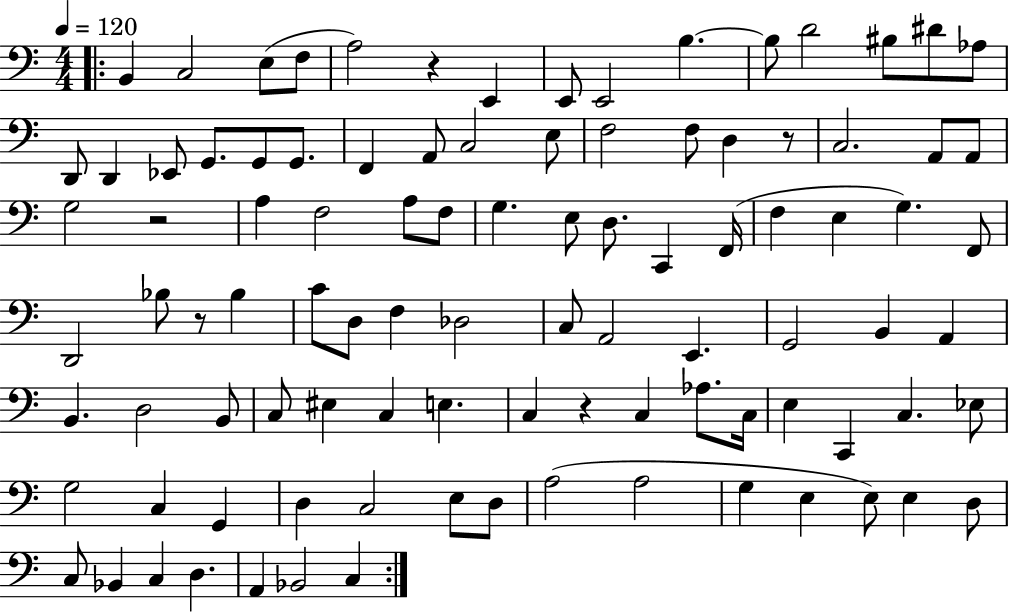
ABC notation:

X:1
T:
M:4/4
L:1/8
Q:1/4=120
K:C clef=bass
|: B,,2 C,4 (E, F, | A,4) z2 E,,2 | E,, E,,4 B,3- | B, D4 ^B, ^D _A, |
D,, D,,2 _E,, G,,3/2 G,, G,,3/2 | F,,2 A,, C,4 E, | F,4 F, D,2 z | C,6 A,, A,, |
G,4 z4 | A,2 F,4 A, F, | G,3 E, D,3/2 C,,2 (F,,/2 | F,2 E,2 G,3) F,, |
D,,4 _B, z _B,2 | C D, F,2 _D,4 | C, A,,4 E,,3 | G,,4 B,,2 A,,2 |
B,,3 D,4 B,, | C, ^E,2 C,2 =E,3 | C,2 z2 C,2 _A,3/2 C,/2 | E,2 C,,2 C,3 _E, |
G,4 C,2 G,,2 | D,2 C,4 E, D, | (A,4 A,4 | G,2 E,2 E,) E,2 D, |
C, _B,,2 C,2 D,3 | A,,2 _B,,4 C,2 :|